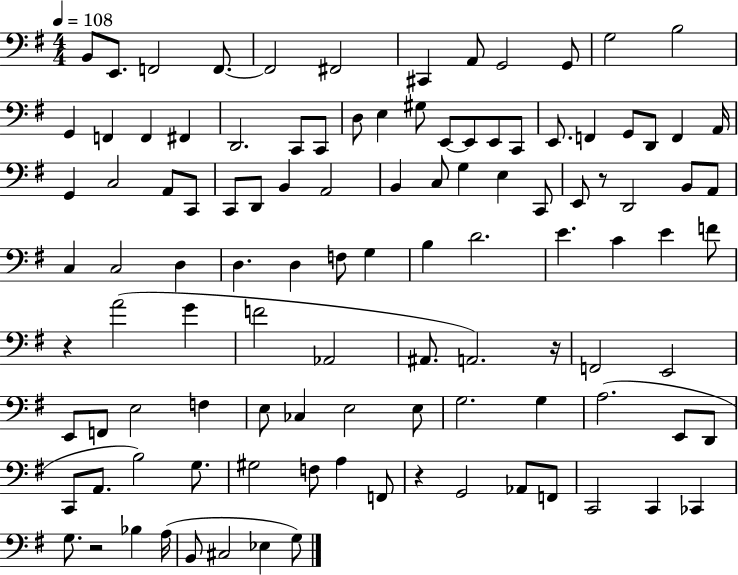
{
  \clef bass
  \numericTimeSignature
  \time 4/4
  \key g \major
  \tempo 4 = 108
  b,8 e,8. f,2 f,8.~ | f,2 fis,2 | cis,4 a,8 g,2 g,8 | g2 b2 | \break g,4 f,4 f,4 fis,4 | d,2. c,8 c,8 | d8 e4 gis8 e,8~ e,8 e,8 c,8 | e,8. f,4 g,8 d,8 f,4 a,16 | \break g,4 c2 a,8 c,8 | c,8 d,8 b,4 a,2 | b,4 c8 g4 e4 c,8 | e,8 r8 d,2 b,8 a,8 | \break c4 c2 d4 | d4. d4 f8 g4 | b4 d'2. | e'4. c'4 e'4 f'8 | \break r4 a'2( g'4 | f'2 aes,2 | ais,8. a,2.) r16 | f,2 e,2 | \break e,8 f,8 e2 f4 | e8 ces4 e2 e8 | g2. g4 | a2.( e,8 d,8 | \break c,8 a,8. b2) g8. | gis2 f8 a4 f,8 | r4 g,2 aes,8 f,8 | c,2 c,4 ces,4 | \break g8. r2 bes4 a16( | b,8 cis2 ees4 g8) | \bar "|."
}